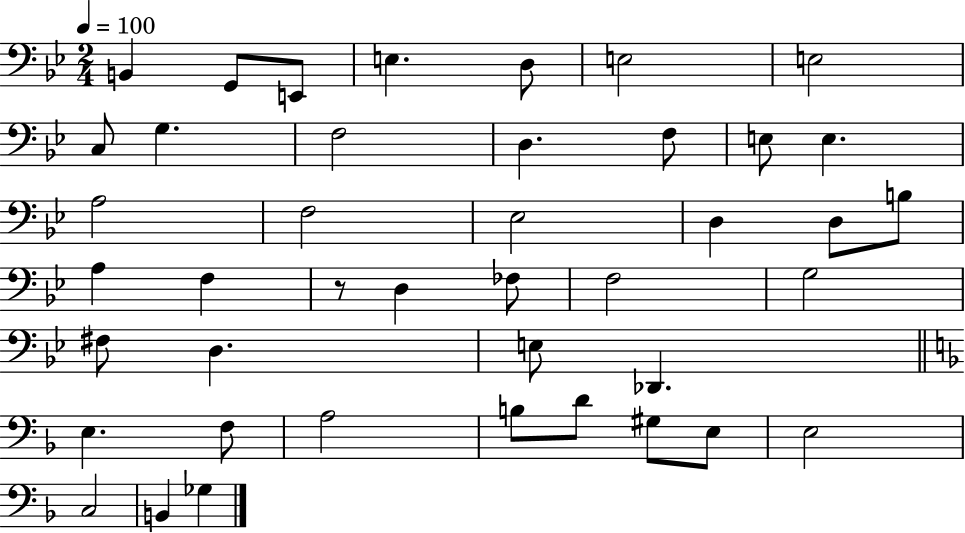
{
  \clef bass
  \numericTimeSignature
  \time 2/4
  \key bes \major
  \tempo 4 = 100
  b,4 g,8 e,8 | e4. d8 | e2 | e2 | \break c8 g4. | f2 | d4. f8 | e8 e4. | \break a2 | f2 | ees2 | d4 d8 b8 | \break a4 f4 | r8 d4 fes8 | f2 | g2 | \break fis8 d4. | e8 des,4. | \bar "||" \break \key f \major e4. f8 | a2 | b8 d'8 gis8 e8 | e2 | \break c2 | b,4 ges4 | \bar "|."
}